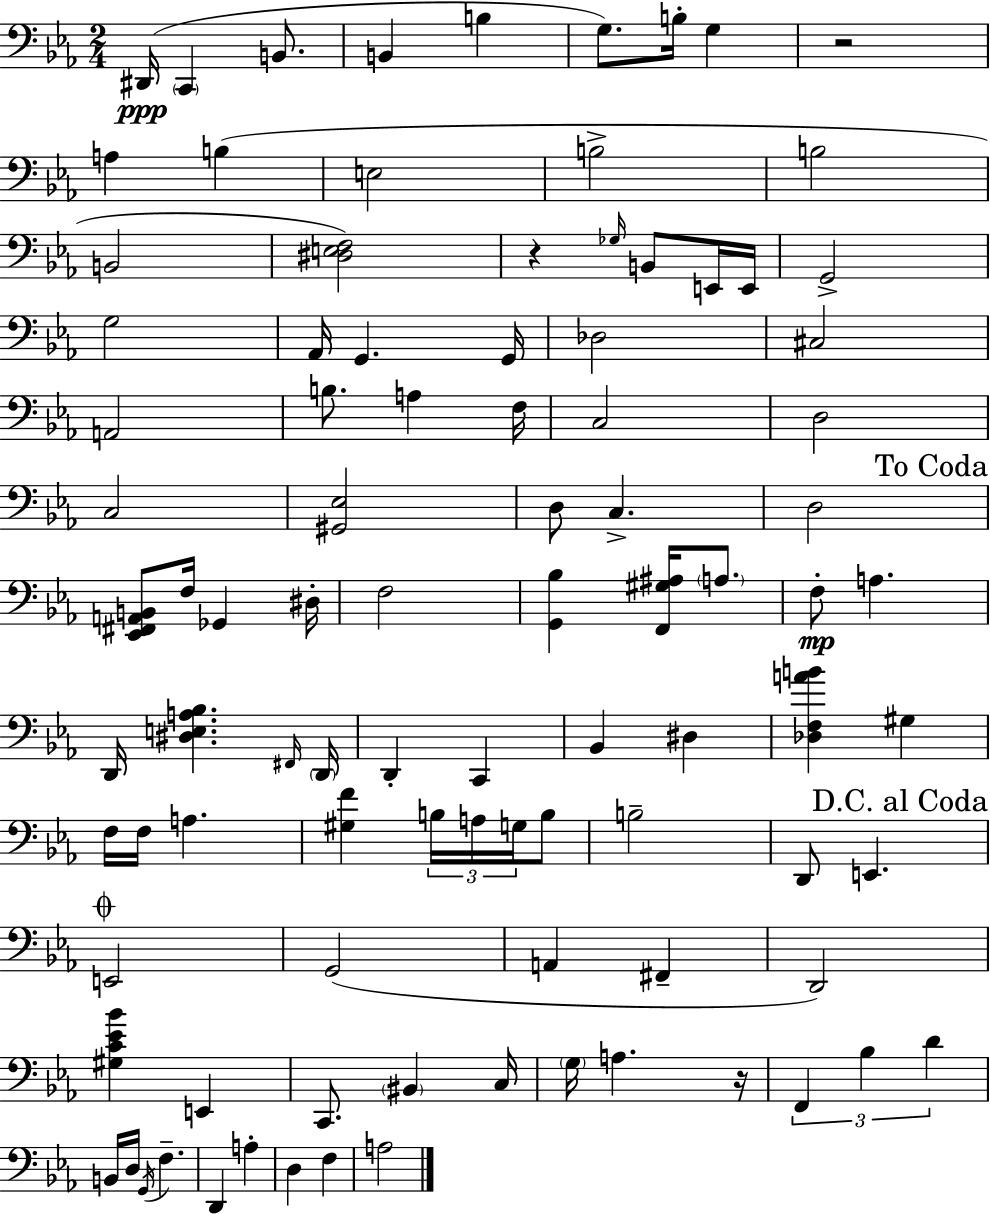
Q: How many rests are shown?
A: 3